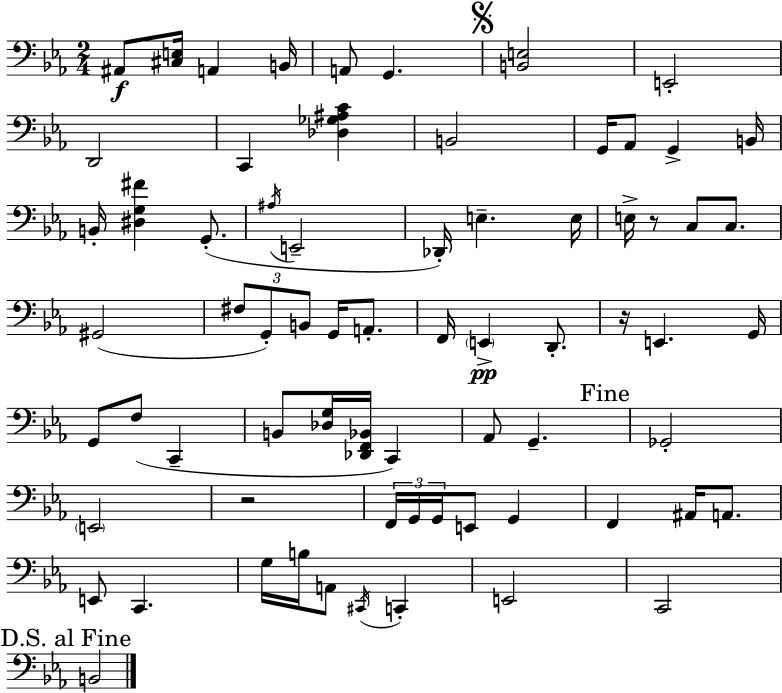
{
  \clef bass
  \numericTimeSignature
  \time 2/4
  \key c \minor
  ais,8\f <cis e>16 a,4 b,16 | a,8 g,4. | \mark \markup { \musicglyph "scripts.segno" } <b, e>2 | e,2-. | \break d,2 | c,4 <des ges ais c'>4 | b,2 | g,16 aes,8 g,4-> b,16 | \break b,16-. <dis g fis'>4 g,8.-.( | \acciaccatura { ais16 } e,2-- | des,16-.) e4.-- e16 | e16-> r8 c8 c8. | \break gis,2( | \tuplet 3/2 { fis8 g,8-.) b,8 } g,16 a,8.-. | f,16 \parenthesize e,4->\pp d,8.-. | r16 e,4. g,16 | \break g,8 f8( c,4-- | b,8 <des g>16 <des, f, bes,>16 c,4) | aes,8 g,4.-- | \once \override Score.RehearsalMark.break-visibility = #begin-of-line-invisible \once \override Score.RehearsalMark.self-alignment-X = #RIGHT \mark "Fine" ges,2-. | \break \parenthesize e,2 | r2 | \tuplet 3/2 { f,16 g,16 g,16 } e,8 g,4 | f,4 ais,16 a,8. | \break e,8 c,4. | g16 b16 a,8 \acciaccatura { cis,16 } c,4-. | e,2 | c,2 | \break b,2 | \once \override Score.RehearsalMark.break-visibility = #begin-of-line-invisible \once \override Score.RehearsalMark.self-alignment-X = #RIGHT \mark "D.S. al Fine" \bar "|."
}